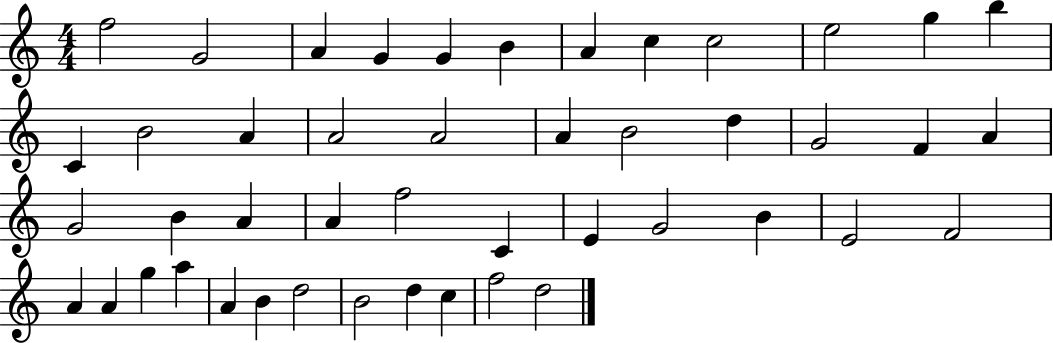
X:1
T:
M:4/4
L:1/8
K:C
f4 G4 | A2 G2 G2 B2 | A2 c2 c4 | e4 g2 b2 |
C2 B4 A2 | A4 A4 | A2 B4 d2 | G4 F2 A2 |
G4 B2 A2 | A2 f4 C2 | E2 G4 B2 | E4 F4 |
A2 A2 g2 a2 | A2 B2 d4 | B4 d2 c2 | f4 d4 |]